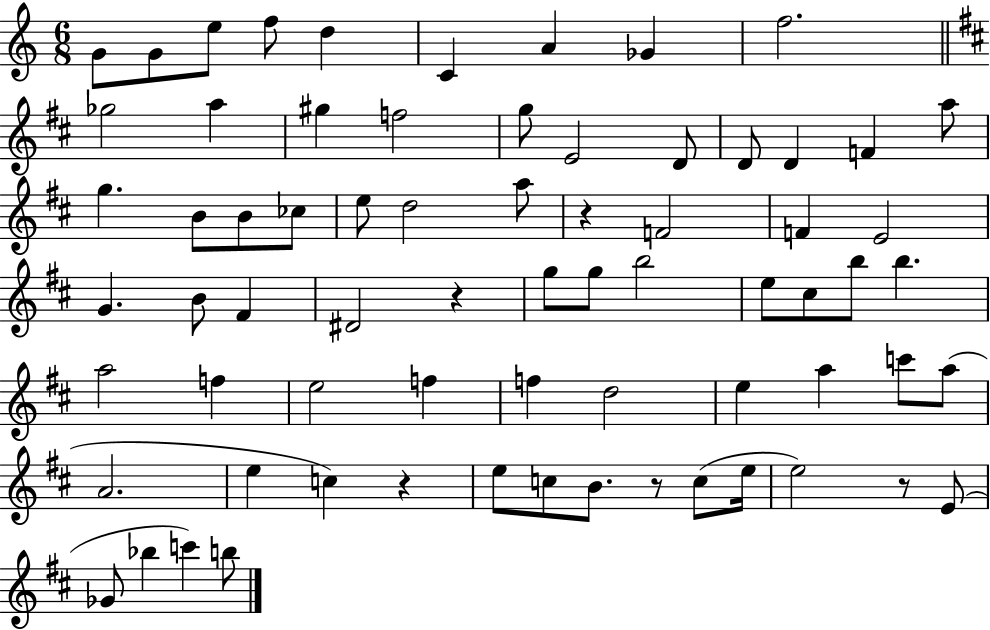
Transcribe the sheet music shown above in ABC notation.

X:1
T:
M:6/8
L:1/8
K:C
G G e f d2 | C2 A2 _G2 | f6 ||
K:D
_g4 a2 | ^g2 =f4 | g E4 D | D D2 =F2 a |
g3 B B _c | e d4 a | z2 =F4 | =F2 E4 |
G3 B F2 | ^D4 z2 | g g b4 | e c b b3 |
a4 =f2 | e4 =f2 | =f2 d4 | e2 a2 =c' (a |
A6 | e2 =c2) z2 | e =c B3/2 z (=c e/2 | e4) z (E |
_G _b2 =c'2) =b |]